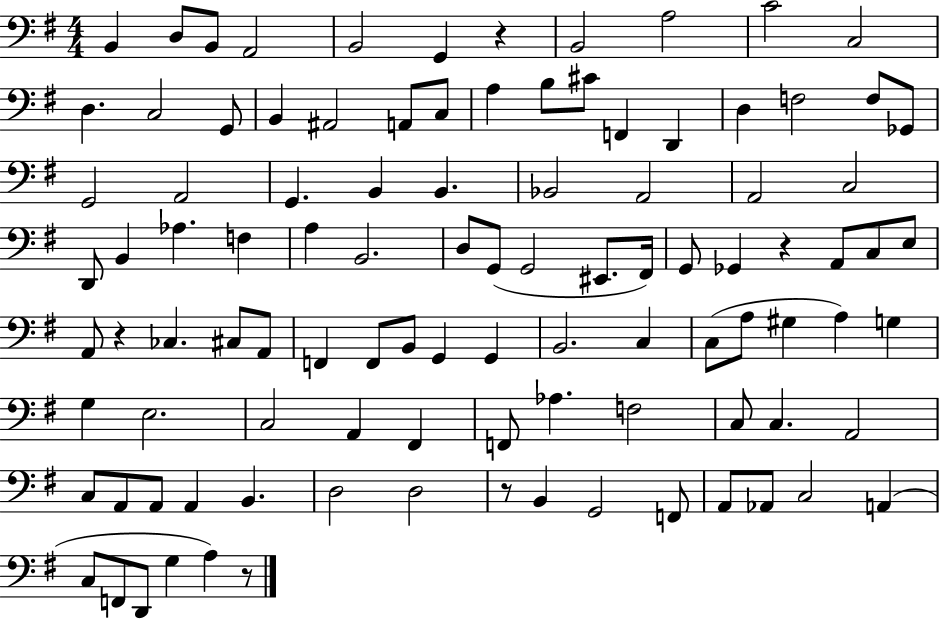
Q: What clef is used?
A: bass